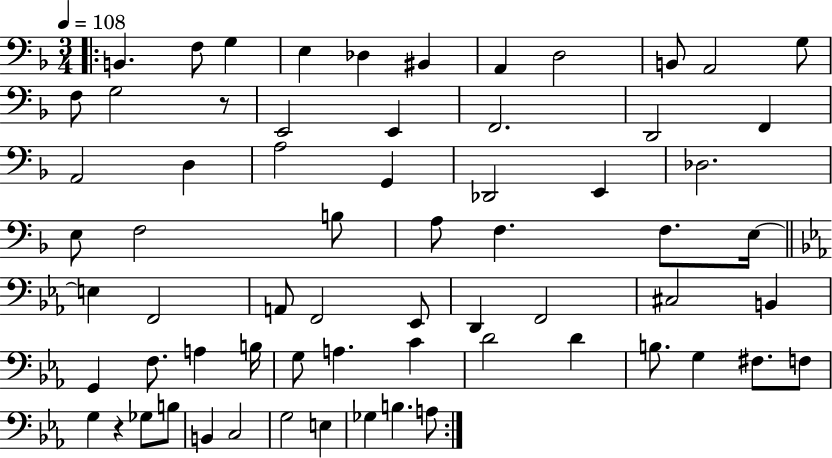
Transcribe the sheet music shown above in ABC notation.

X:1
T:
M:3/4
L:1/8
Q:1/4=108
K:F clef=bass
|: =B,,3 F, G,2 | E,2 _D,2 ^B,,2 | A,,2 D,4 | =B,, A,,4 G, |
F, G,4 z | E,,4 E,,2 | F,,6 | D,,4 F,,2 |
A,,4 D,2 | A,4 G,,2 | _D,,4 E,,2 | _D,6 |
E, F,4 =B, | A, F,3 F,3/2 E,/2- ||
K:Eb clef=bass
=E,2 F,,4 | =A,, F,,4 E,, | D,,2 F,,4 | ^C,4 =B,,2 |
G,,2 F,3/2 =A,2 =B,/2 | G, =A,3 C2 | D4 D2 | =B,3/2 G,2 ^F,3/2 =F, |
G,2 z2 _G, =B, | =B,,2 C,4 | G,4 =E,2 | _G,2 =B,3 =A, :|